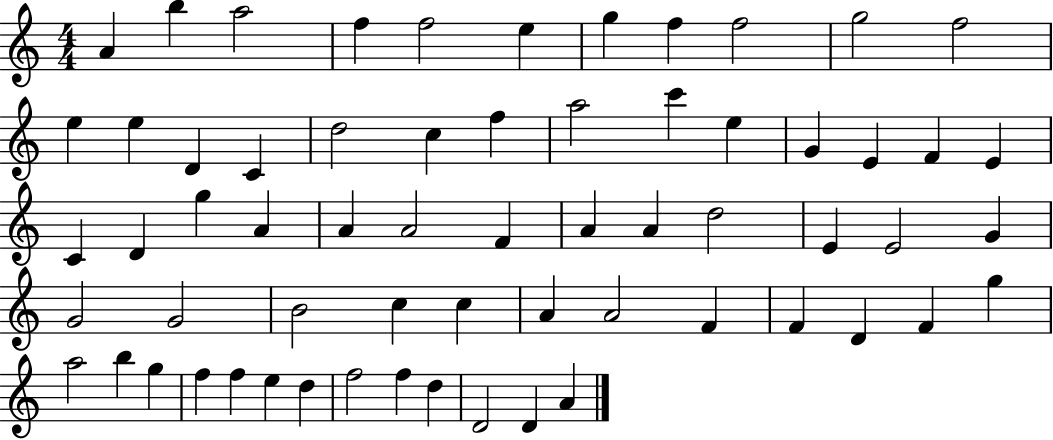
A4/q B5/q A5/h F5/q F5/h E5/q G5/q F5/q F5/h G5/h F5/h E5/q E5/q D4/q C4/q D5/h C5/q F5/q A5/h C6/q E5/q G4/q E4/q F4/q E4/q C4/q D4/q G5/q A4/q A4/q A4/h F4/q A4/q A4/q D5/h E4/q E4/h G4/q G4/h G4/h B4/h C5/q C5/q A4/q A4/h F4/q F4/q D4/q F4/q G5/q A5/h B5/q G5/q F5/q F5/q E5/q D5/q F5/h F5/q D5/q D4/h D4/q A4/q